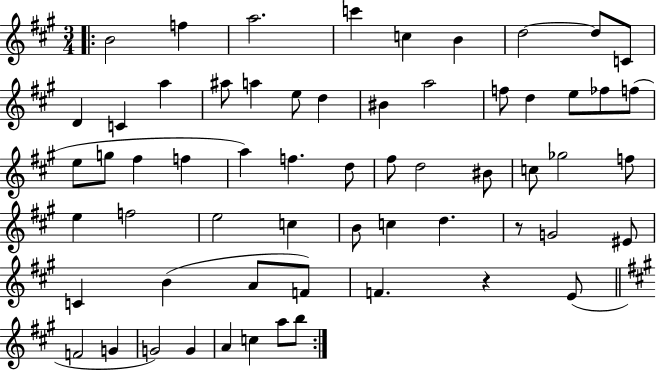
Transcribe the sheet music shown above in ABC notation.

X:1
T:
M:3/4
L:1/8
K:A
|: B4 =f2 | a6 | =c'2 =c2 B2 | d4- d =C |
D2 =C2 a2 | ^a =a2 e d2 | ^B2 a4 | =f d2 e _f (=f |
e =g f2 =f2 | a2) =f3 d | f d4 ^B | =c _g4 =f |
e2 =f4 | e4 =c2 | B =c2 d3 | z =G4 ^E |
=C2 (B2 A =F) | =F3 z2 (E ||
K:A
=F4 =G2 | =G4) =G2 | A2 =c2 a b :|